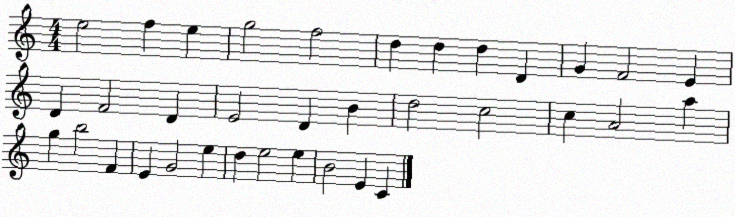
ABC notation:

X:1
T:
M:4/4
L:1/8
K:C
e4 f2 e2 | g4 f4 | d2 d2 d2 D2 | G2 F4 E2 |
D2 F4 D2 | E4 D2 B2 | d4 c4 | c2 A4 a2 |
g2 b4 F2 | E2 G4 e2 | d2 e4 e2 | B4 E2 C2 |]